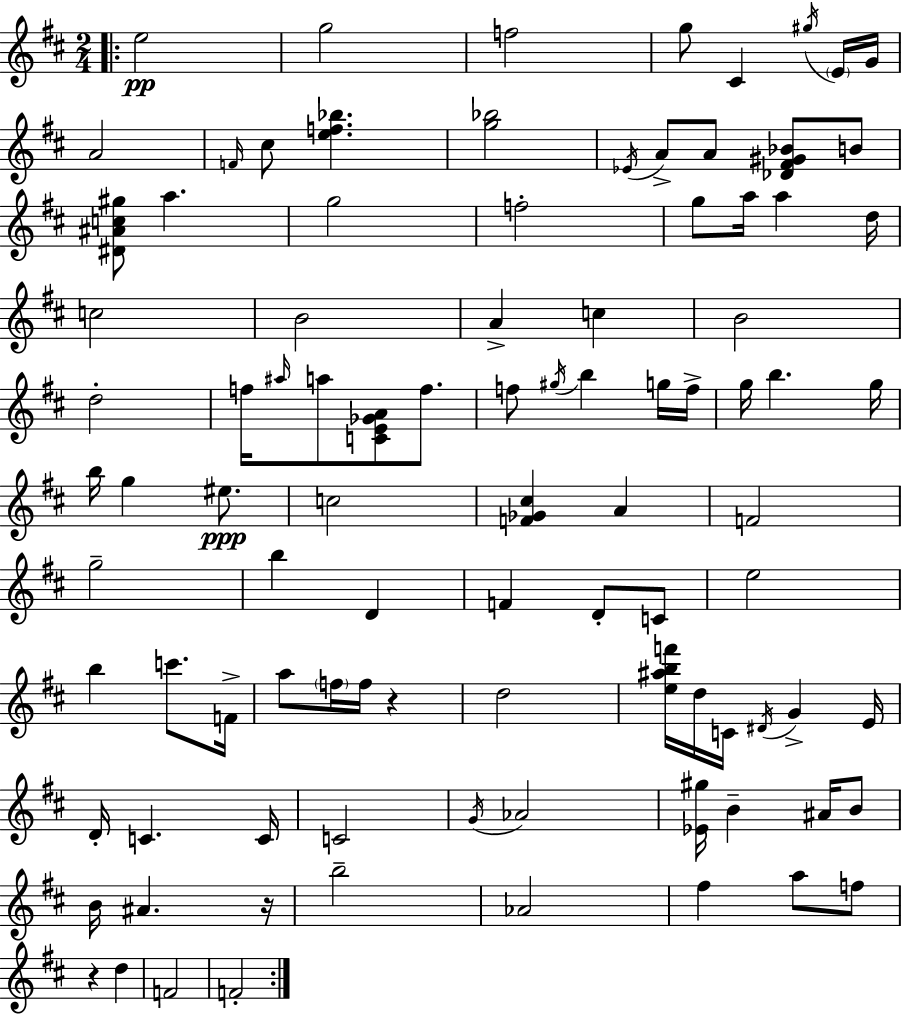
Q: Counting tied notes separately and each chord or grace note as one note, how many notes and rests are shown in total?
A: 95